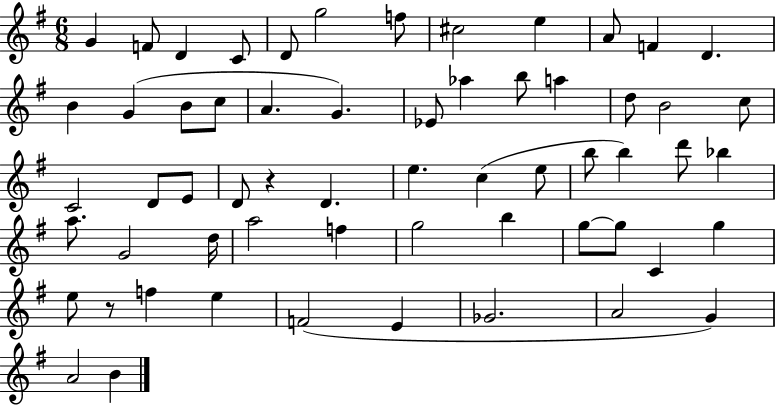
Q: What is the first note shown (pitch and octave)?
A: G4